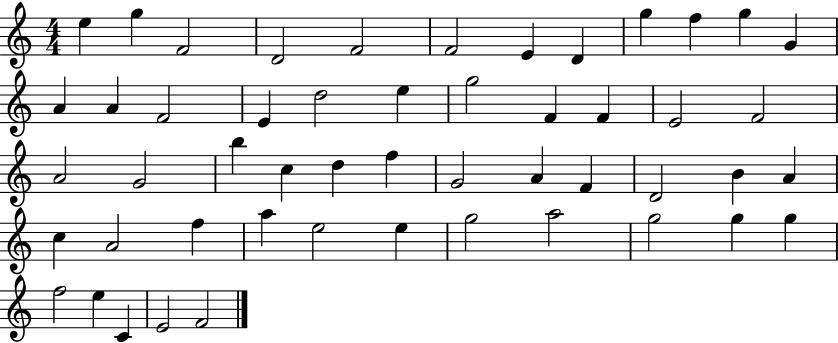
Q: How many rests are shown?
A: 0